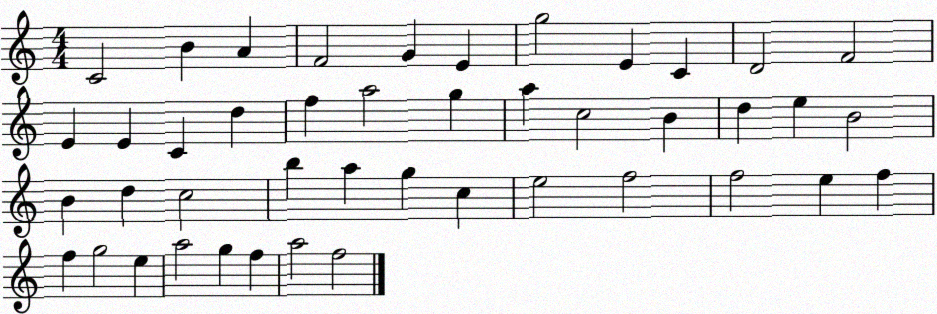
X:1
T:
M:4/4
L:1/8
K:C
C4 B2 A2 | F4 G2 E2 | g4 E2 C2 | D4 F4 |
E2 E2 C2 d2 | f2 a4 g2 | a2 c4 B2 | d2 e2 B4 |
B2 d2 c4 | b2 a2 g2 c2 | e4 f4 | f4 e2 f2 |
f2 g4 e2 | a4 g2 f2 | a4 f4 |]